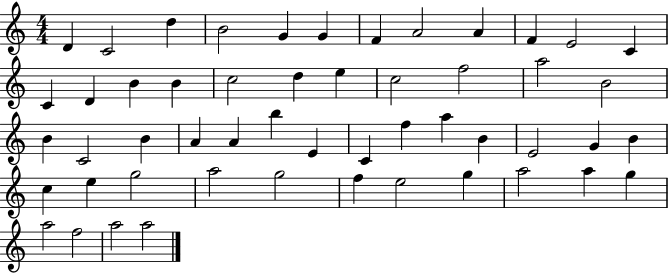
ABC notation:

X:1
T:
M:4/4
L:1/8
K:C
D2 C4 d2 | B4 G2 G2 | F2 A4 A2 | F2 E4 C2 |
C2 D2 B2 B2 | c4 d2 e2 | c4 f4 | a4 B4 |
B2 C4 B2 | A2 A2 b2 E2 | C2 f2 a2 B2 | E4 G2 B2 |
c2 e2 g4 | a4 g4 | f2 e4 g2 | a4 a2 g2 |
a4 f4 | a4 a4 |]